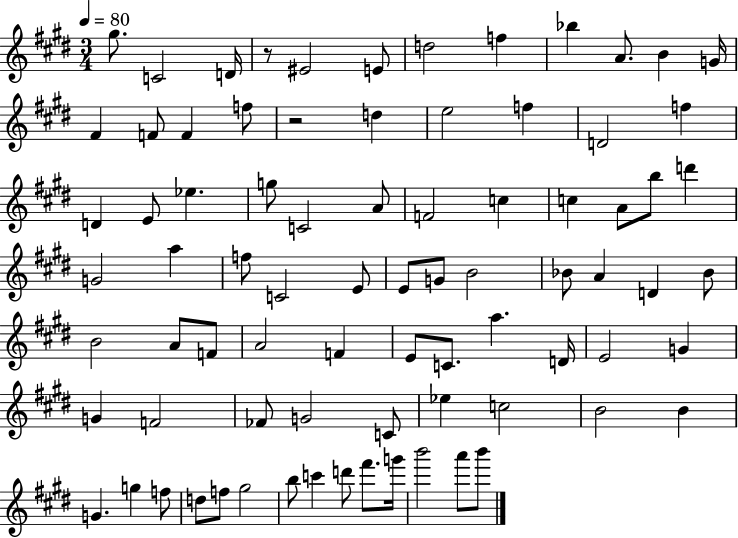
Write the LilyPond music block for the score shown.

{
  \clef treble
  \numericTimeSignature
  \time 3/4
  \key e \major
  \tempo 4 = 80
  gis''8. c'2 d'16 | r8 eis'2 e'8 | d''2 f''4 | bes''4 a'8. b'4 g'16 | \break fis'4 f'8 f'4 f''8 | r2 d''4 | e''2 f''4 | d'2 f''4 | \break d'4 e'8 ees''4. | g''8 c'2 a'8 | f'2 c''4 | c''4 a'8 b''8 d'''4 | \break g'2 a''4 | f''8 c'2 e'8 | e'8 g'8 b'2 | bes'8 a'4 d'4 bes'8 | \break b'2 a'8 f'8 | a'2 f'4 | e'8 c'8. a''4. d'16 | e'2 g'4 | \break g'4 f'2 | fes'8 g'2 c'8 | ees''4 c''2 | b'2 b'4 | \break g'4. g''4 f''8 | d''8 f''8 gis''2 | b''8 c'''4 d'''8 fis'''8. g'''16 | b'''2 a'''8 b'''8 | \break \bar "|."
}